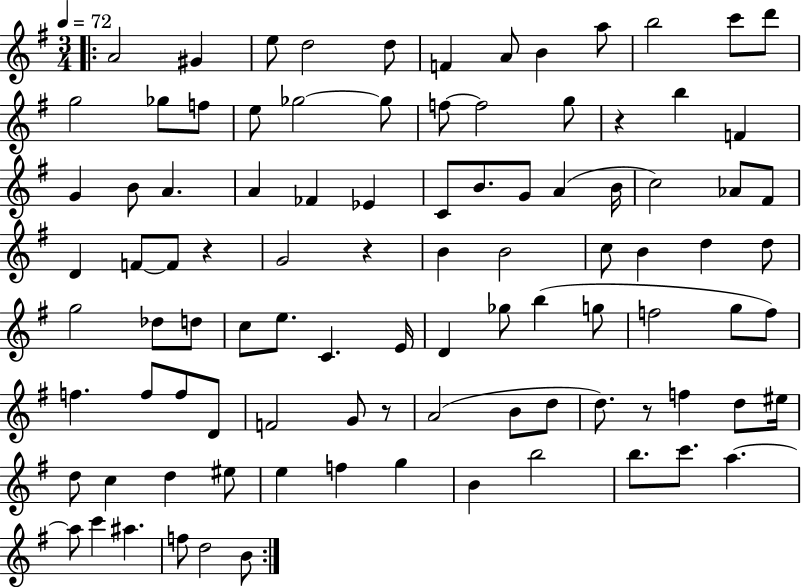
A4/h G#4/q E5/e D5/h D5/e F4/q A4/e B4/q A5/e B5/h C6/e D6/e G5/h Gb5/e F5/e E5/e Gb5/h Gb5/e F5/e F5/h G5/e R/q B5/q F4/q G4/q B4/e A4/q. A4/q Fb4/q Eb4/q C4/e B4/e. G4/e A4/q B4/s C5/h Ab4/e F#4/e D4/q F4/e F4/e R/q G4/h R/q B4/q B4/h C5/e B4/q D5/q D5/e G5/h Db5/e D5/e C5/e E5/e. C4/q. E4/s D4/q Gb5/e B5/q G5/e F5/h G5/e F5/e F5/q. F5/e F5/e D4/e F4/h G4/e R/e A4/h B4/e D5/e D5/e. R/e F5/q D5/e E#5/s D5/e C5/q D5/q E#5/e E5/q F5/q G5/q B4/q B5/h B5/e. C6/e. A5/q. A5/e C6/q A#5/q. F5/e D5/h B4/e